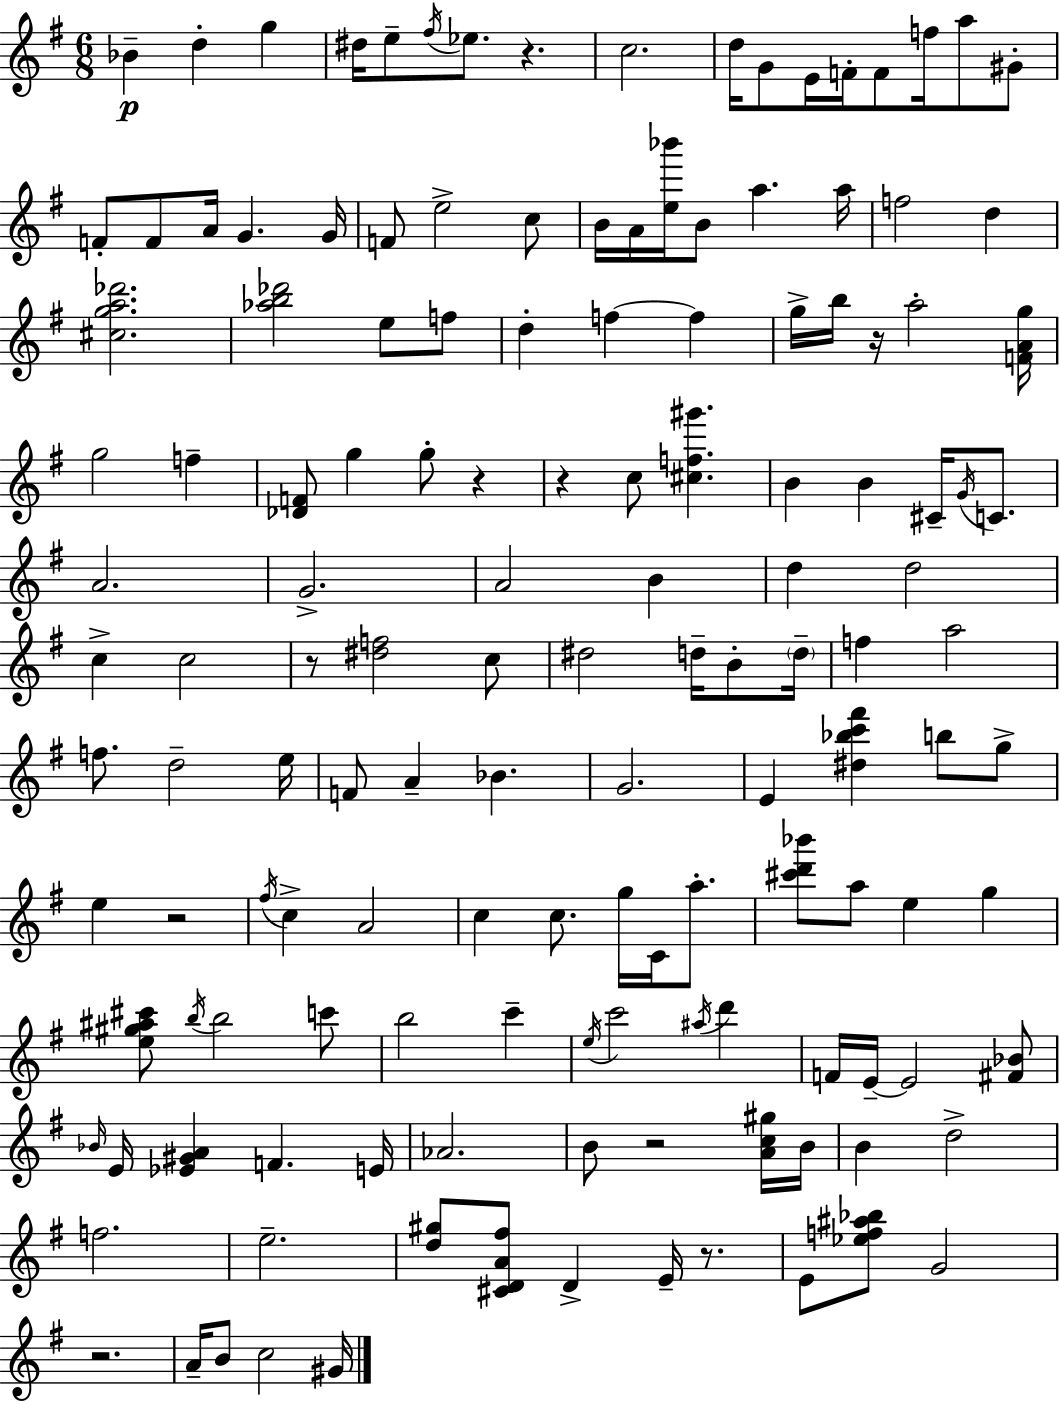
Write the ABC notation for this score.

X:1
T:
M:6/8
L:1/8
K:Em
!p!!tenuto!_B2 .d2 g2 | ^d/2 !tenuto!e {/f/2} _e3/2 z3 | c6 | d/2 G E/2 .=F/2 =F =f/2 a .^G |
.=F =F A/2 G3 G/2 | =F !accent!e4 c | B/2 A/2 [e_b']/2 =B a3 a/2 | =f4 d2 |
[^cga_d']6 | [_ab_d']4 e =f | .d2 =f2- =f2 | !accent!g/2 b/2 z/2 .a4 [=FAg]/2 |
g4 !tenuto!=f2 | [_D=F] g2 .g z2 | z2 c [^c=f^g']3 | B2 B2 !tenuto!^C/2 {/G/2} =C3/2 |
A6 | !accent!G6 | A4 B2 | d2 d4 |
!accent!c2 c4 | z [^d=f]4 c | ^d4 !tenuto!=d/2 .B !tenuto!=d/2 | =f2 a4 |
=f3/2 !tenuto!d4 e/2 | =F !tenuto!A2 _B3 | G6 | E2 [^d_bc'f']2 =b !accent!g |
e2 z4 | {/f/2} !accent!c2 A4 | c2 c3/2 g/2 C/2 .a3/2 | [^c'd'_b'] a e2 g2 |
[e^g^a^c'] {/b/2} b4 =c' | b4 !tenuto!c'2 | {/e/2} c'4 {/^a/2} d'2 | =F/2 !tenuto!E/2- E4 [^F_B] |
{_B/2} E/2 [_E^GA]2 =F3 =E/2 | _A6 | B z4 [Ac^g]/2 B/2 | B2 !accent!d4 |
=f6 | !tenuto!e6 | [d^g] [^CDAf] !accent!D2 !tenuto!E/2 z3/2 | E [_e=f^a_b] G4 |
z6 | !tenuto!A/2 B c4 ^G/2 |]